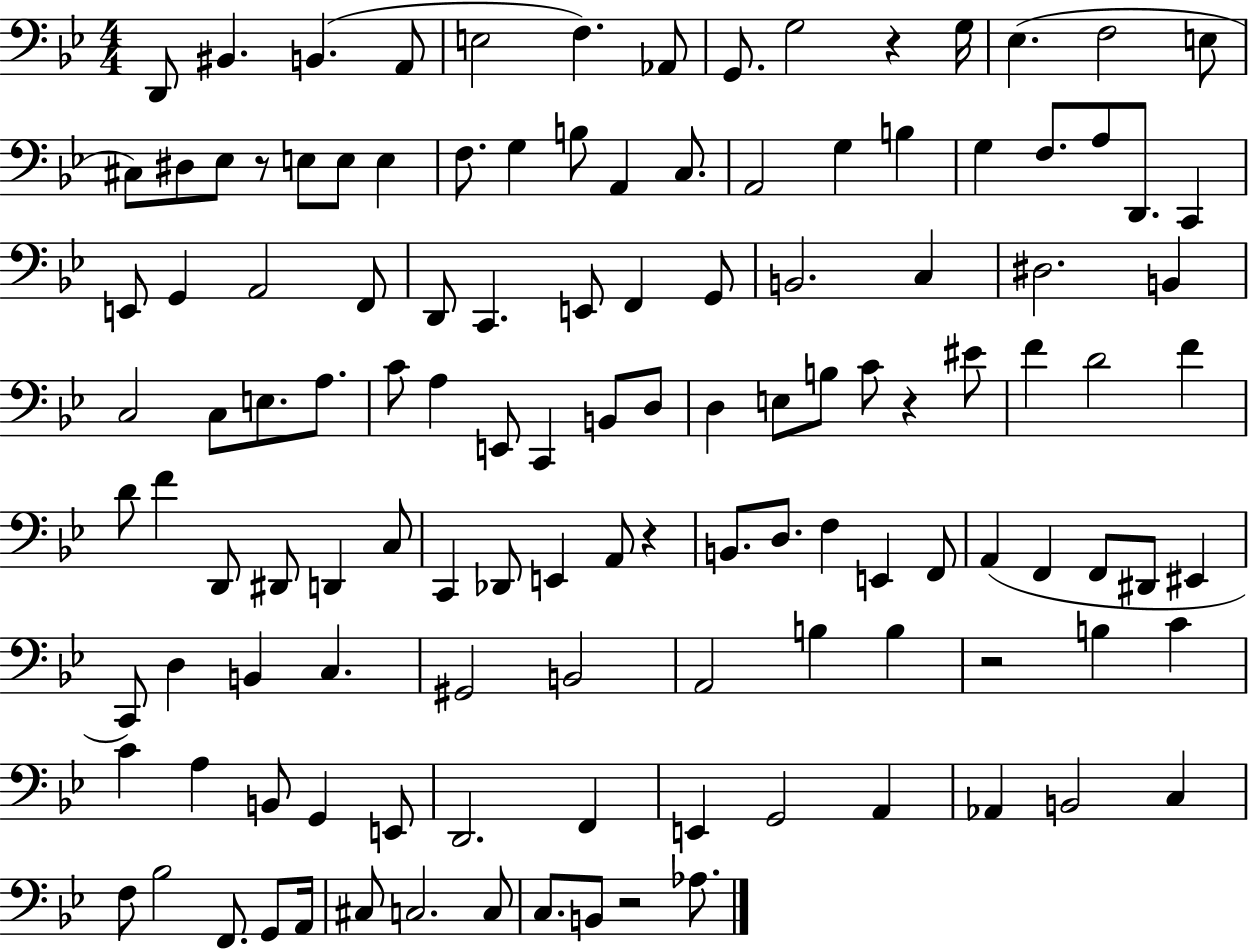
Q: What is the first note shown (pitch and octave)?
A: D2